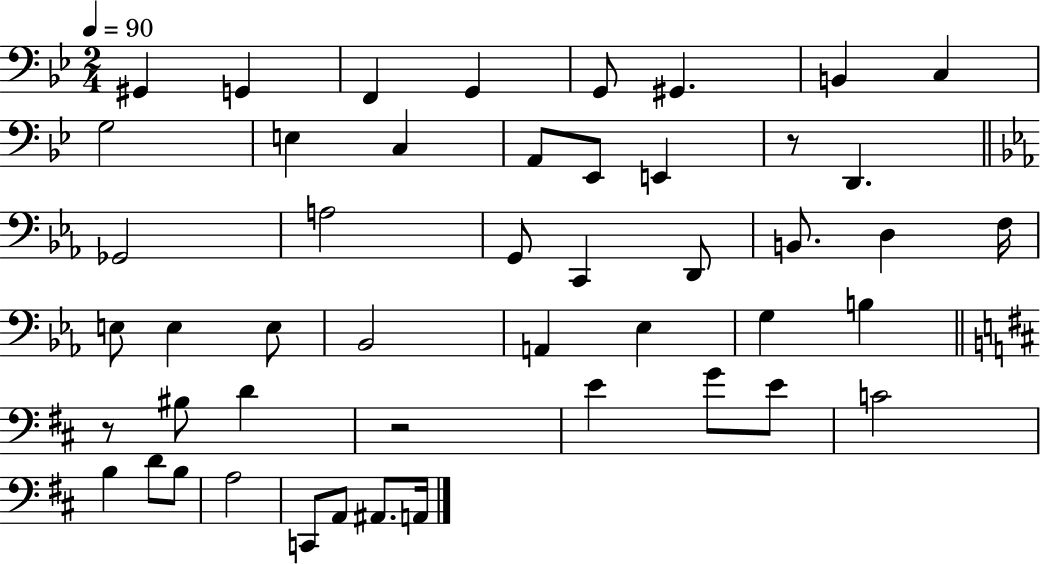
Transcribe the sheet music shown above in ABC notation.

X:1
T:
M:2/4
L:1/8
Q:1/4=90
K:Bb clef=bass
^G,,2 =G,,2 | F,,2 G,,2 | G,, ^G,,3 | =B,,2 C,2 |
G,4 | =E,2 C,2 | A,, E,, =E,,2 | z D,,3 ||
K:Eb clef=bass
_G,,4 | =A,4 | G,, C,,2 D,, | =B,,3/2 D,2 F,/2 |
=E, =E,2 =E, | B,,4 | =A,,2 E,2 | G,2 =B,2 ||
K:D clef=bass
z ^B, D2 | z4 | E2 G E | =C4 |
B,2 D B, | A,4 | =C,, A,, ^A,,3/2 =A,,/2 |]